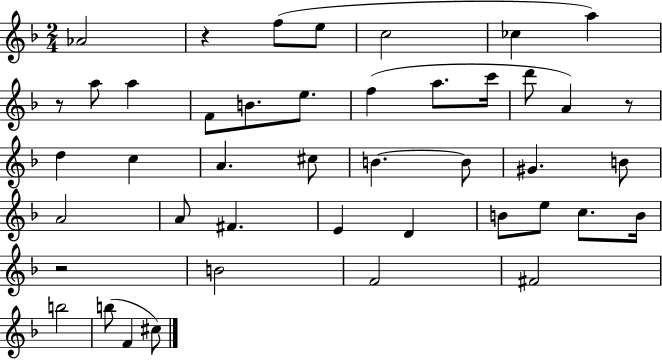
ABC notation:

X:1
T:
M:2/4
L:1/8
K:F
_A4 | z2 (f e | c4 | _c2 a2) |
z a a2 | F =B3/2 e3/2 | (f2 a3/2 c'/2 | d' A2) z |
d2 c2 | A3 ^c | =B3- =B | ^G3 =B |
A4 | A ^F3 | E2 D2 | =B e c3/2 =B/2 |
z4 | =B4 | F4 | ^F4 |
=b4 | (=b F2 ^c) |]